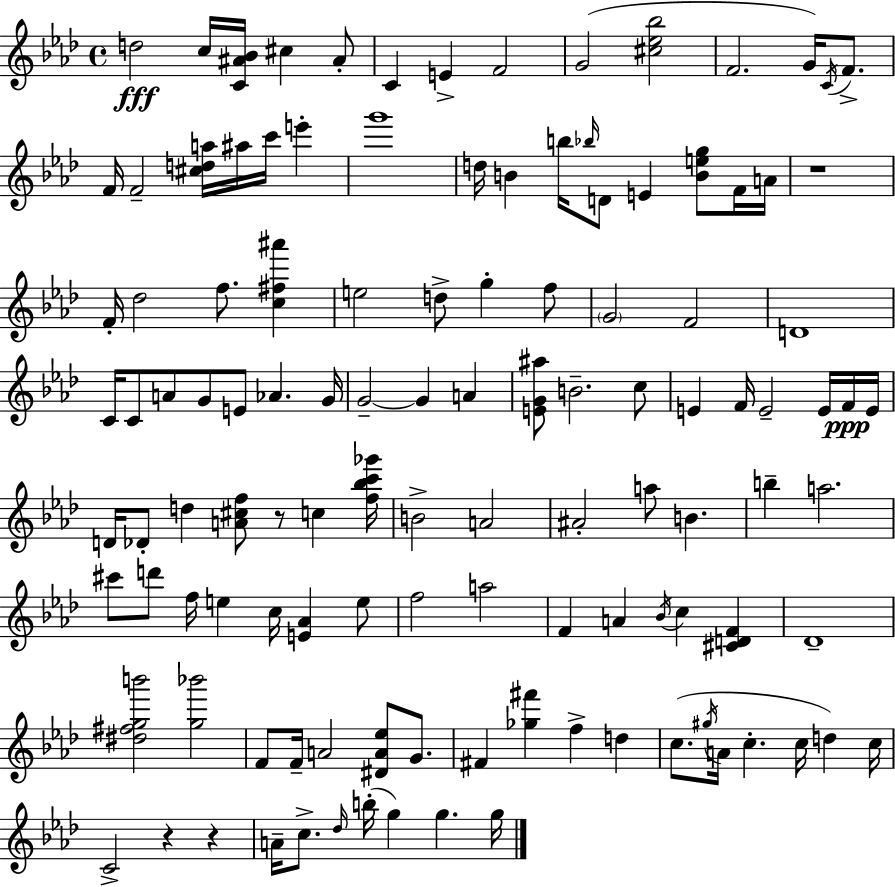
D5/h C5/s [C4,A#4,Bb4]/s C#5/q A#4/e C4/q E4/q F4/h G4/h [C#5,Eb5,Bb5]/h F4/h. G4/s {C4/s} F4/e. F4/s F4/h [C#5,D5,A5]/s A#5/s C6/s E6/q G6/w D5/s B4/q B5/s {Bb5/s} D4/e E4/q [B4,E5,G5]/e F4/s A4/s R/w F4/s Db5/h F5/e. [C5,F#5,A#6]/q E5/h D5/e G5/q F5/e G4/h F4/h D4/w C4/s C4/e A4/e G4/e E4/e Ab4/q. G4/s G4/h G4/q A4/q [E4,G4,A#5]/e B4/h. C5/e E4/q F4/s E4/h E4/s F4/s E4/s D4/s Db4/e D5/q [A4,C#5,F5]/e R/e C5/q [F5,Bb5,C6,Gb6]/s B4/h A4/h A#4/h A5/e B4/q. B5/q A5/h. C#6/e D6/e F5/s E5/q C5/s [E4,Ab4]/q E5/e F5/h A5/h F4/q A4/q {Bb4/s} C5/q [C#4,D4,F4]/q Db4/w [D#5,F#5,G5,B6]/h [G5,Bb6]/h F4/e F4/s A4/h [D#4,A4,Eb5]/e G4/e. F#4/q [Gb5,F#6]/q F5/q D5/q C5/e. {G#5/s} A4/s C5/q. C5/s D5/q C5/s C4/h R/q R/q A4/s C5/e. {Db5/s} B5/s G5/q G5/q. G5/s